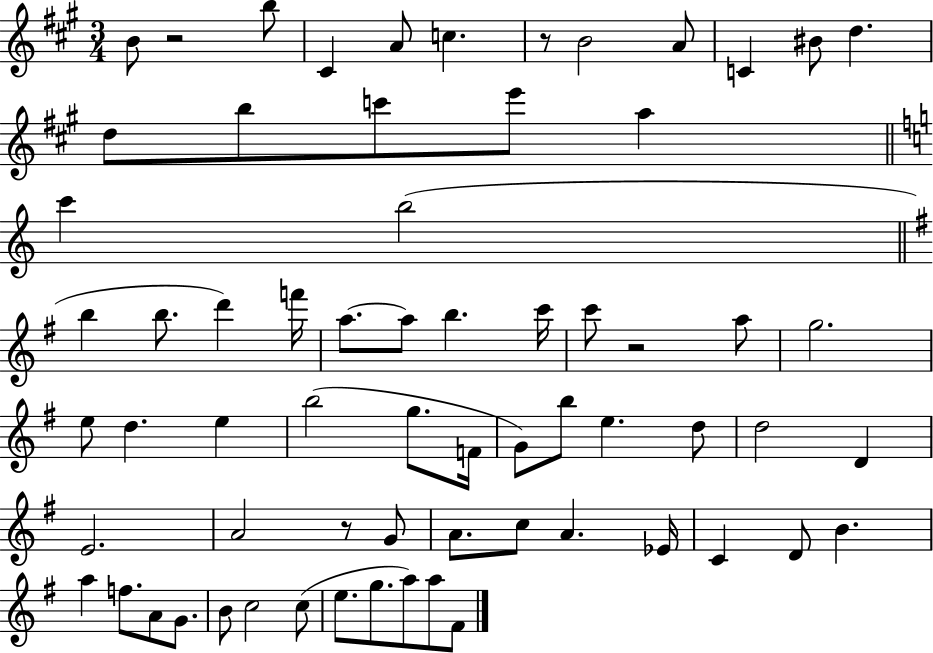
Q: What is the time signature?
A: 3/4